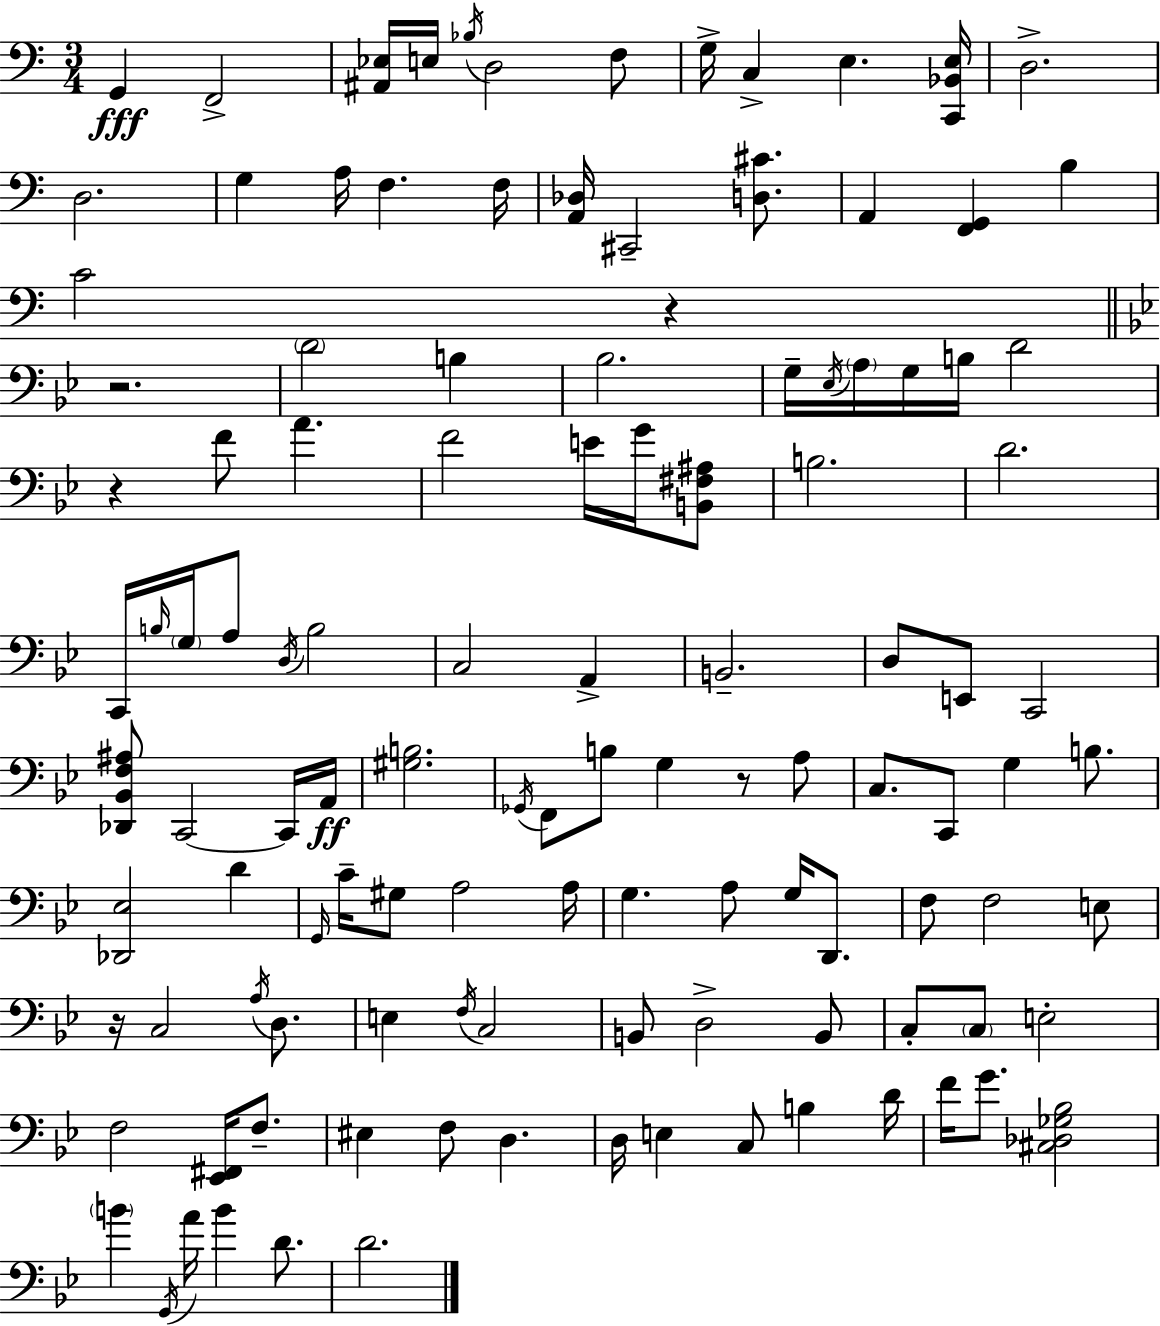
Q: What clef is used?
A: bass